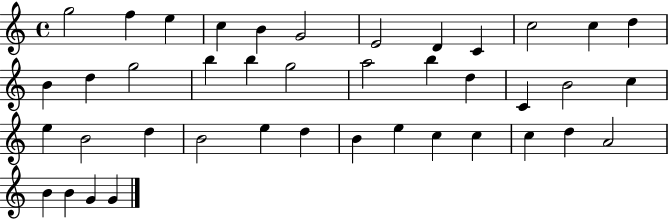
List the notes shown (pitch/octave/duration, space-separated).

G5/h F5/q E5/q C5/q B4/q G4/h E4/h D4/q C4/q C5/h C5/q D5/q B4/q D5/q G5/h B5/q B5/q G5/h A5/h B5/q D5/q C4/q B4/h C5/q E5/q B4/h D5/q B4/h E5/q D5/q B4/q E5/q C5/q C5/q C5/q D5/q A4/h B4/q B4/q G4/q G4/q